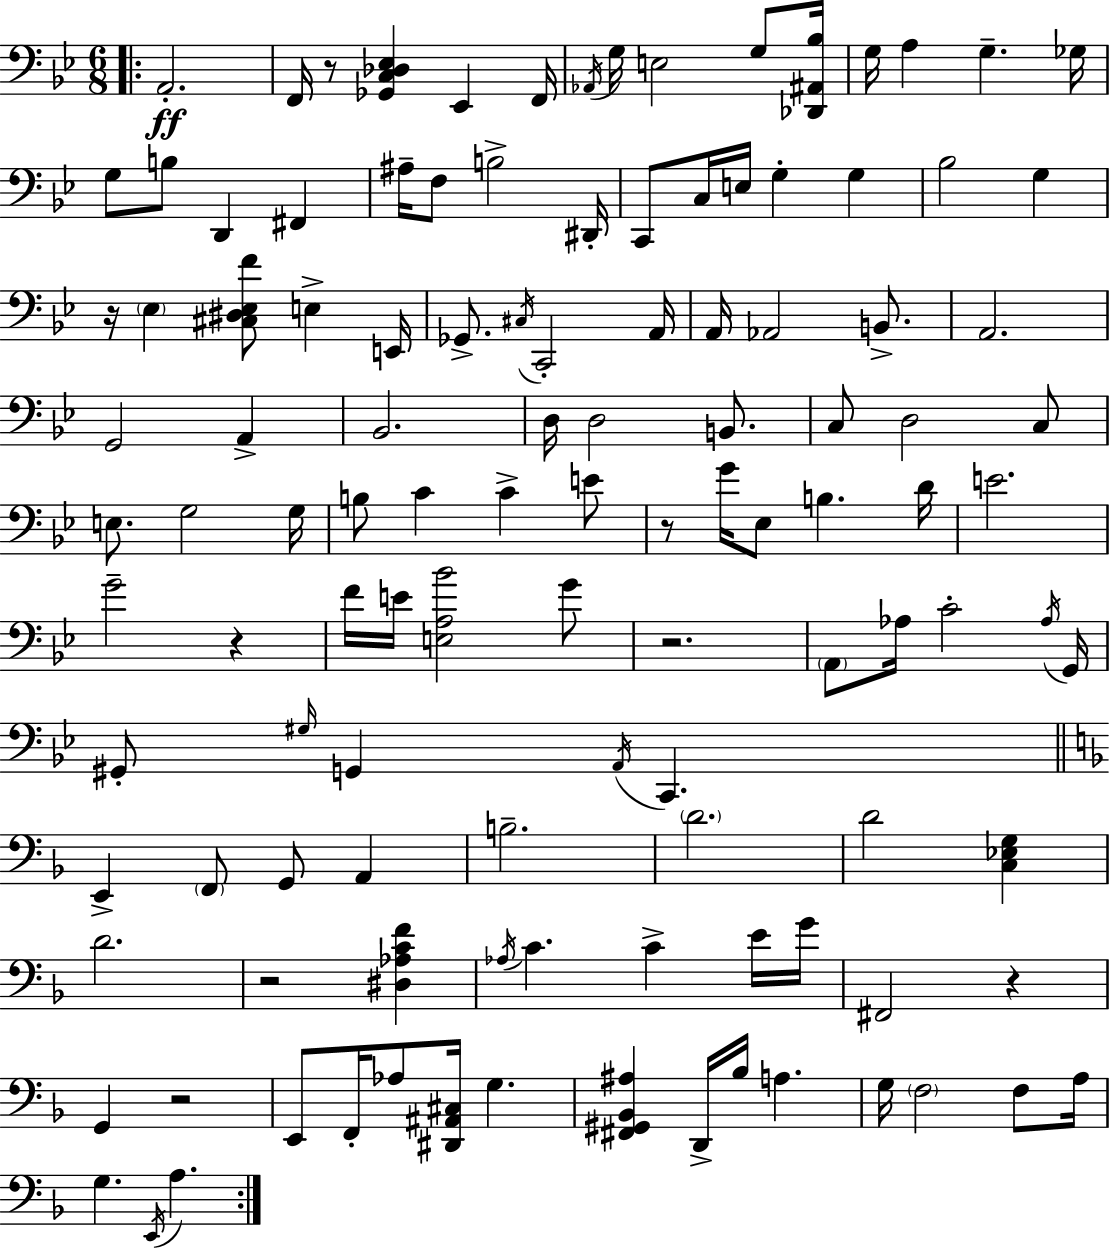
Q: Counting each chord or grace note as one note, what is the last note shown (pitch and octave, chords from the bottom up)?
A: A3